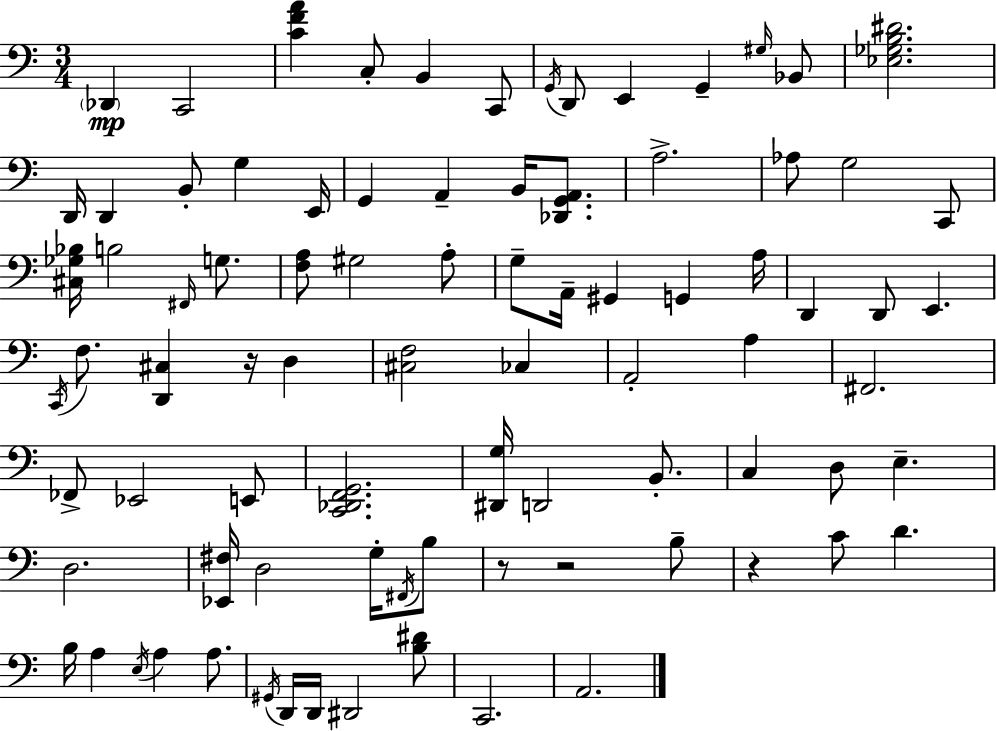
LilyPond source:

{
  \clef bass
  \numericTimeSignature
  \time 3/4
  \key c \major
  \parenthesize des,4\mp c,2 | <c' f' a'>4 c8-. b,4 c,8 | \acciaccatura { g,16 } d,8 e,4 g,4-- \grace { gis16 } bes,8 | <ees ges b dis'>2. | \break d,16 d,4 b,8-. g4 e,16 | g,4 a,4-- b,16 <des, g, a,>8. | a2.-> | aes8 g2 c,8 | \break <cis ges bes>16 b2 \grace { fis,16 } g8. | <f a>8 gis2 a8-. | g8-- a,16-- gis,4 g,4 a16 | d,4 d,8 e,4. | \break \acciaccatura { c,16 } f8. <d, cis>4 r16 d4 | <cis f>2 ces4 | a,2-. a4 | fis,2. | \break fes,8-> ees,2 e,8 | <c, des, f, g,>2. | <dis, g>16 d,2 b,8.-. | c4 d8 e4.-- | \break d2. | <ees, fis>16 d2 g16-. \acciaccatura { fis,16 } b8 | r8 r2 b8-- | r4 c'8 d'4. | \break b16 a4 \acciaccatura { e16 } a4 a8. | \acciaccatura { gis,16 } d,16 d,16 dis,2 <b dis'>8 | c,2. | a,2. | \break \bar "|."
}